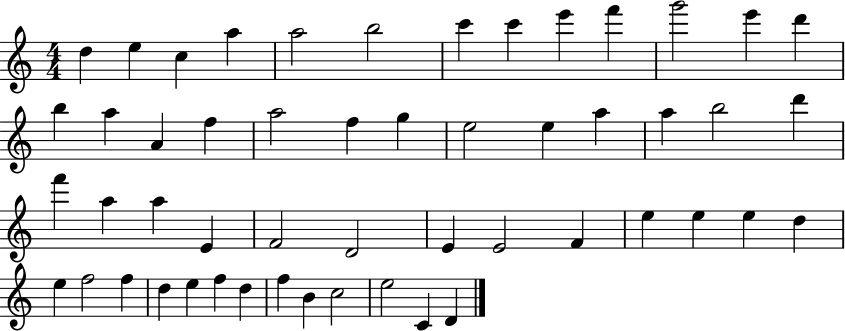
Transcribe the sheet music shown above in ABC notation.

X:1
T:
M:4/4
L:1/8
K:C
d2 e2 c2 a2 | a4 b4 | c'2 c'2 e'2 f'2 | g'4 e'2 d'2 |
b2 a2 A2 f2 | a4 f2 g2 | e4 e2 a2 | a2 b4 d'2 |
f'2 a2 a2 E2 | F4 D4 | E2 E4 F2 | e2 e2 e2 d2 |
e2 f4 f2 | d2 e2 f2 d2 | f2 B2 c4 | e4 C2 D2 |]